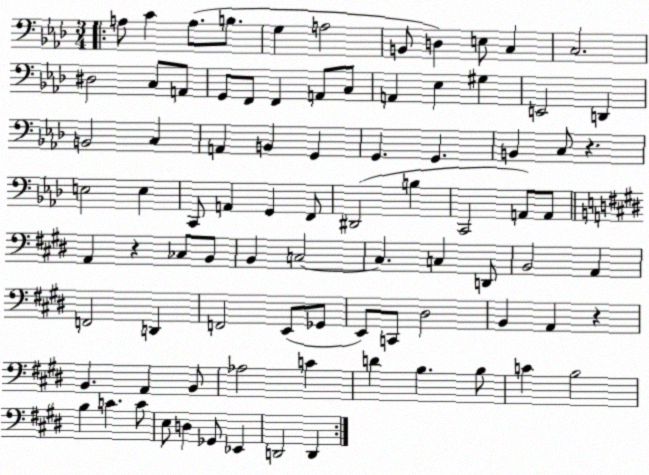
X:1
T:
M:3/4
L:1/8
K:Ab clef=bass
|: =A, C2 (=A,3/2 =B,3/2 | G,2 =A,4 | =B,, =D,2) =E, C,2 | C,6 |
^D,4 C, =A,, | G,, F,, F,,2 =A,, C, | =A,,2 E,2 ^G,2 | =E,,4 =D,,2 |
=B,,4 C,2 | =A,,2 =B,,2 G,,2 | G,,3 G,,3 | =B,,2 C, z3 |
=E,4 =E,2 | C,, =A,,2 G,,2 F,, | (^D,,4 =B,2 | C,,4 =A,,) =A,, ||
K:E clef=bass
A,,2 z2 _C, B,, | B,,2 =C,4- | =C,3 =C,2 =D,, | B,,4 A,,2 |
=F,,4 =D,,2 | =F,,4 (E,, _G,, | E,,) =C,, D,4 | B,,2 A,,2 z2 |
B,,3 A,,2 B,, | _A,4 =C2 | =D2 B,3 B, | =C2 B,4 |
B,2 =C3 =C | E, =D,2 _G,, _E,,2 | =D,,4 =D,,2 :|